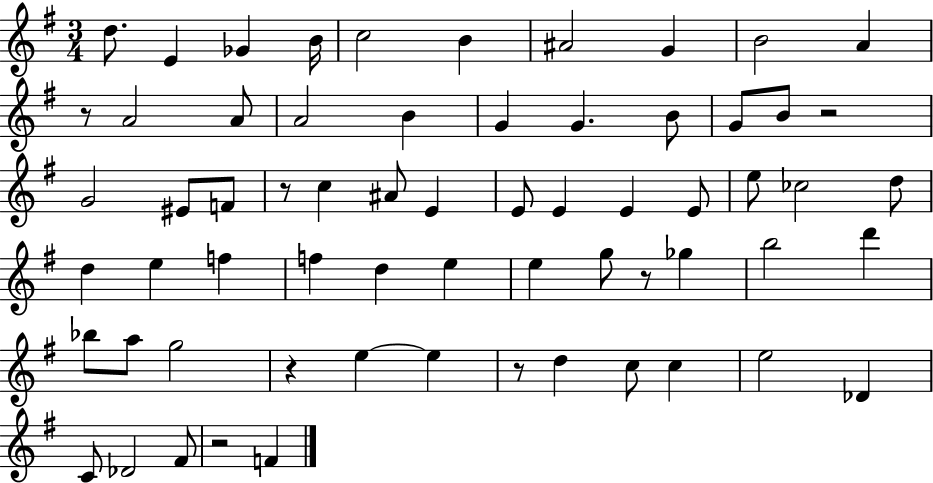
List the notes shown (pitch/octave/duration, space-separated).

D5/e. E4/q Gb4/q B4/s C5/h B4/q A#4/h G4/q B4/h A4/q R/e A4/h A4/e A4/h B4/q G4/q G4/q. B4/e G4/e B4/e R/h G4/h E#4/e F4/e R/e C5/q A#4/e E4/q E4/e E4/q E4/q E4/e E5/e Cb5/h D5/e D5/q E5/q F5/q F5/q D5/q E5/q E5/q G5/e R/e Gb5/q B5/h D6/q Bb5/e A5/e G5/h R/q E5/q E5/q R/e D5/q C5/e C5/q E5/h Db4/q C4/e Db4/h F#4/e R/h F4/q